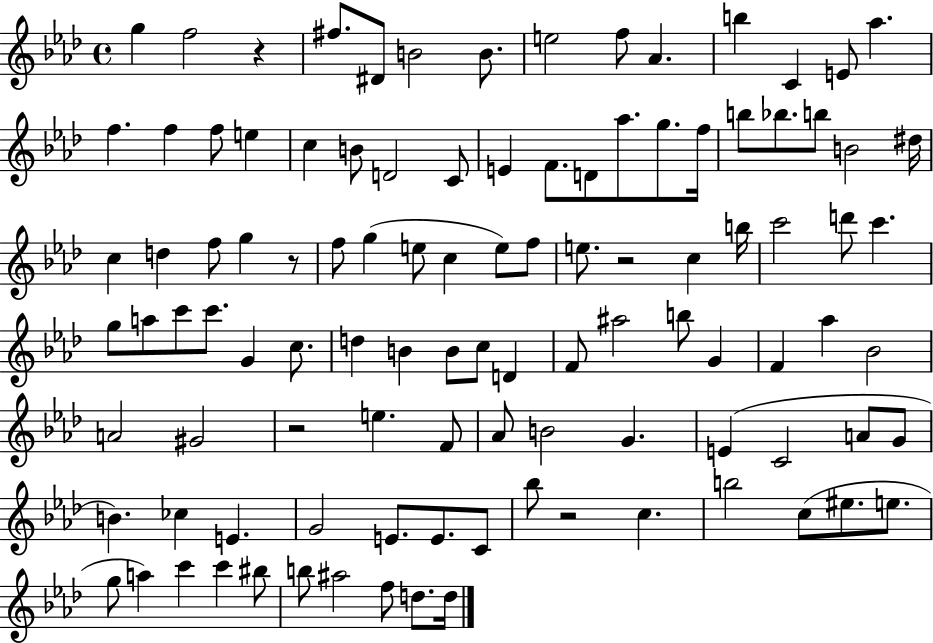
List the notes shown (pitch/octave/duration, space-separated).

G5/q F5/h R/q F#5/e. D#4/e B4/h B4/e. E5/h F5/e Ab4/q. B5/q C4/q E4/e Ab5/q. F5/q. F5/q F5/e E5/q C5/q B4/e D4/h C4/e E4/q F4/e. D4/e Ab5/e. G5/e. F5/s B5/e Bb5/e. B5/e B4/h D#5/s C5/q D5/q F5/e G5/q R/e F5/e G5/q E5/e C5/q E5/e F5/e E5/e. R/h C5/q B5/s C6/h D6/e C6/q. G5/e A5/e C6/e C6/e. G4/q C5/e. D5/q B4/q B4/e C5/e D4/q F4/e A#5/h B5/e G4/q F4/q Ab5/q Bb4/h A4/h G#4/h R/h E5/q. F4/e Ab4/e B4/h G4/q. E4/q C4/h A4/e G4/e B4/q. Cb5/q E4/q. G4/h E4/e. E4/e. C4/e Bb5/e R/h C5/q. B5/h C5/e E#5/e. E5/e. G5/e A5/q C6/q C6/q B#5/e B5/e A#5/h F5/e D5/e. D5/s